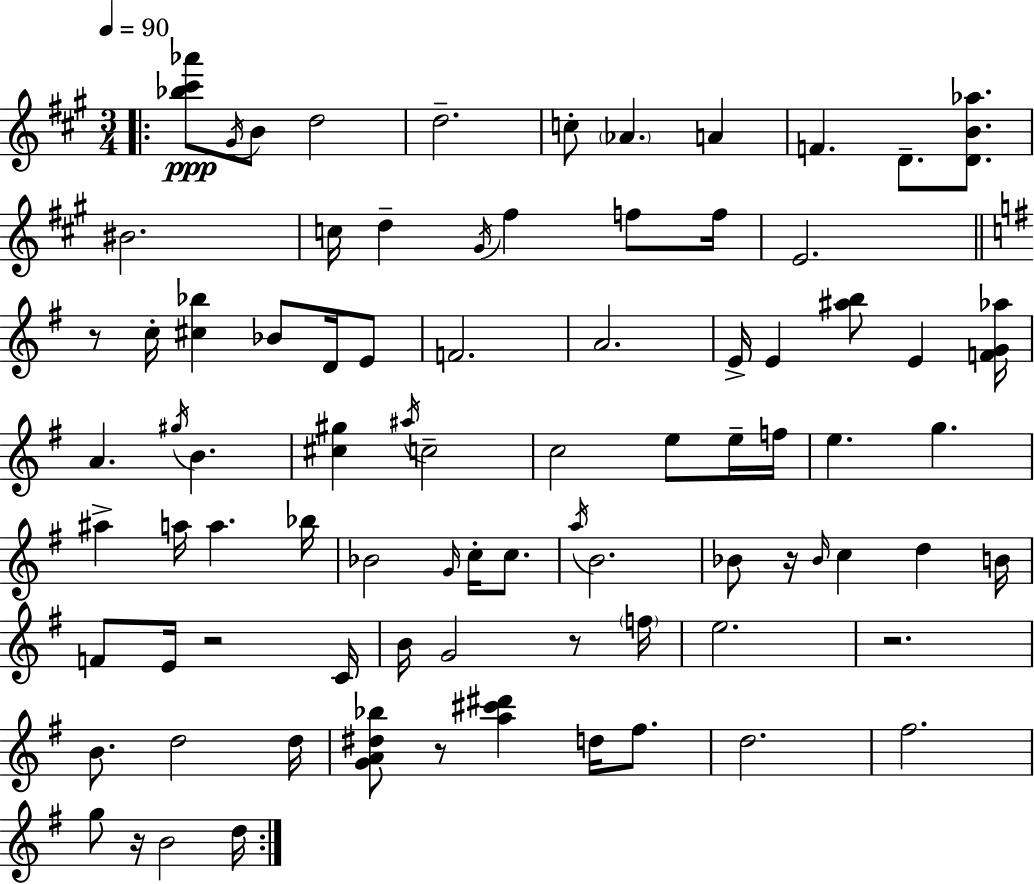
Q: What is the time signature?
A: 3/4